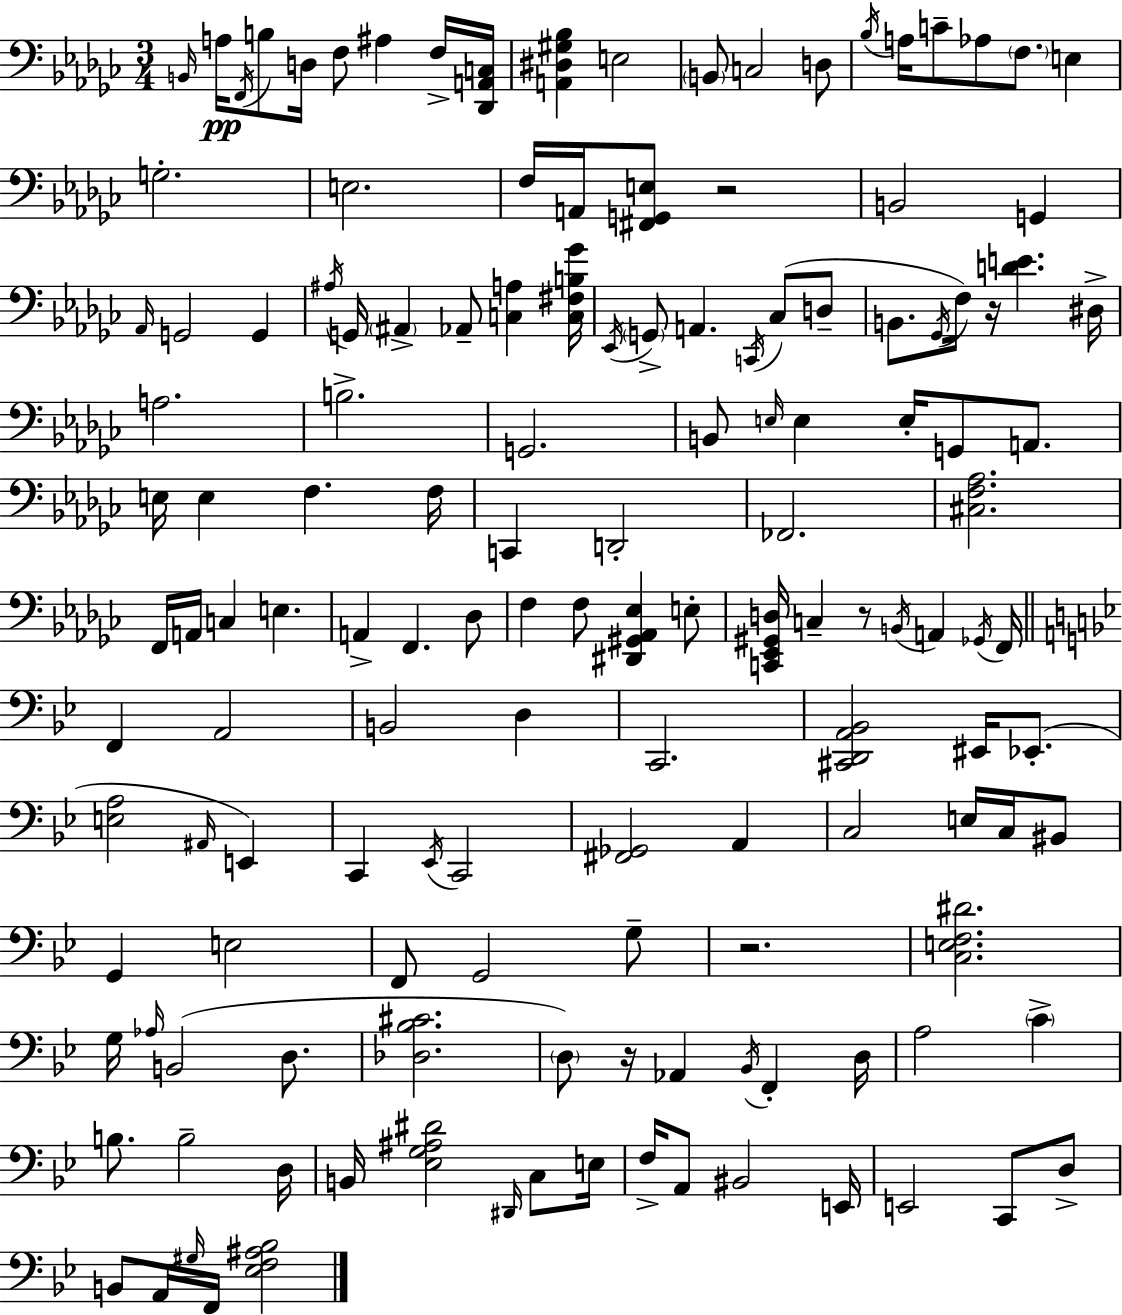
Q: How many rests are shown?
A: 5